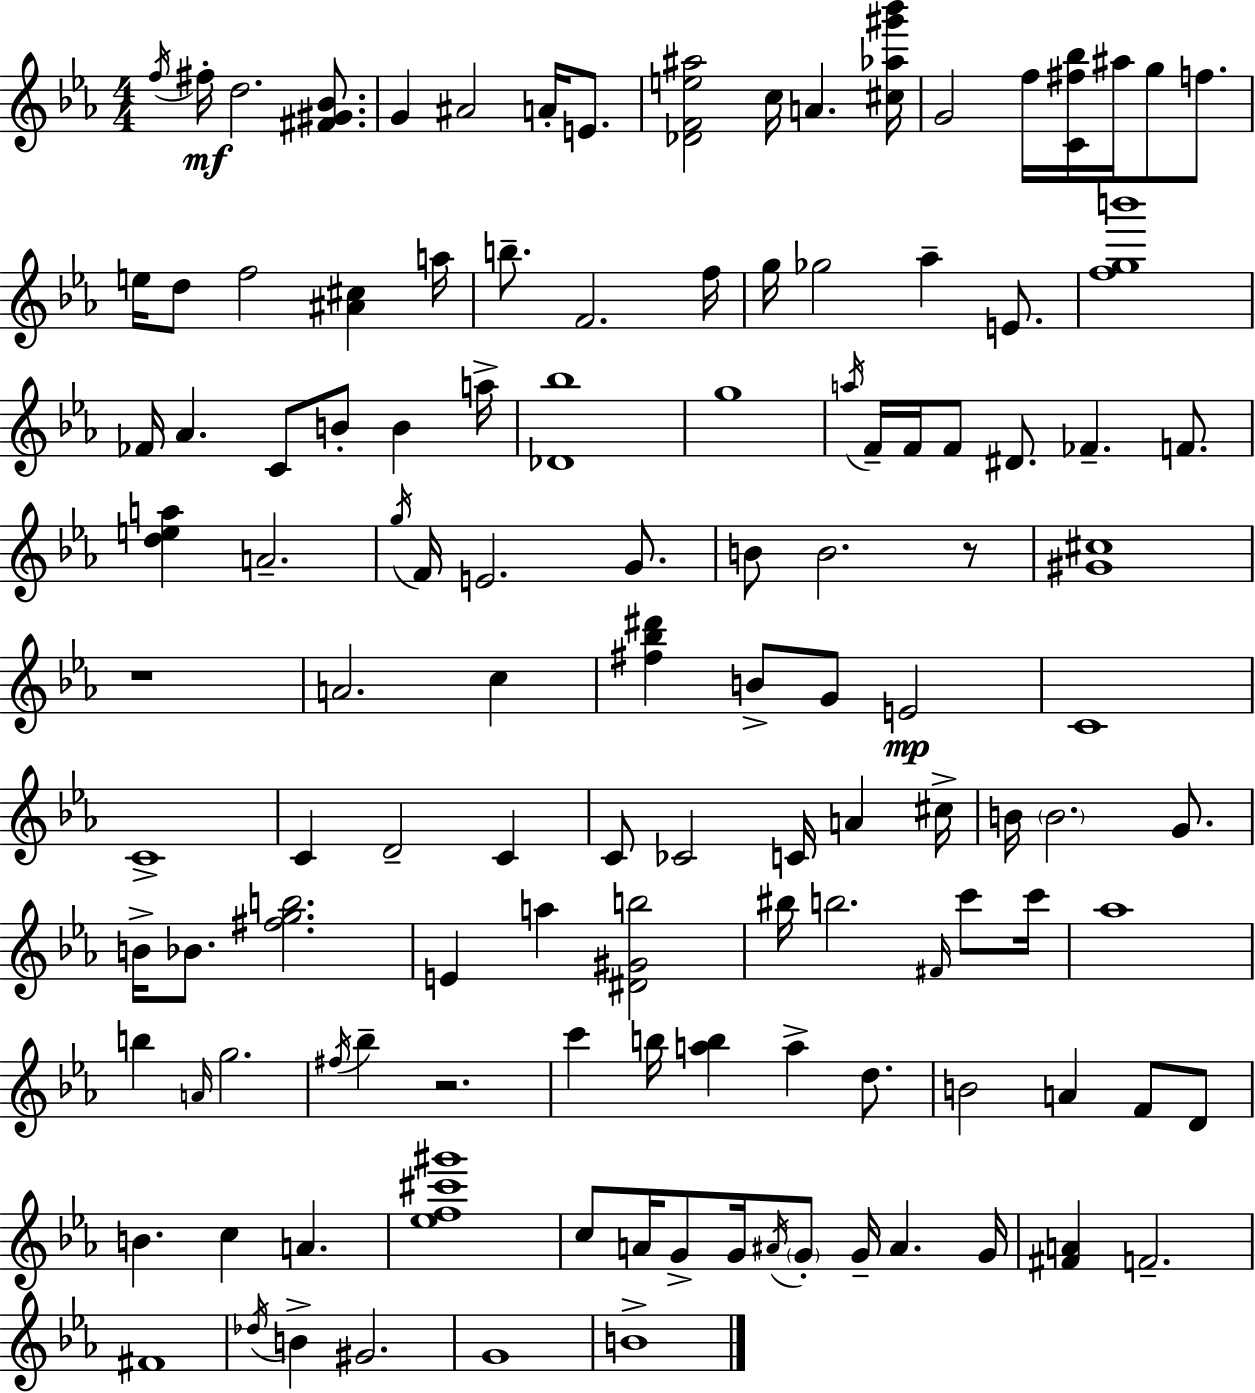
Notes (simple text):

{F5/s} F#5/s D5/h. [F#4,G#4,Bb4]/e. G4/q A#4/h A4/s E4/e. [Db4,F4,E5,A#5]/h C5/s A4/q. [C#5,Ab5,G#6,Bb6]/s G4/h F5/s [C4,F#5,Bb5]/s A#5/s G5/e F5/e. E5/s D5/e F5/h [A#4,C#5]/q A5/s B5/e. F4/h. F5/s G5/s Gb5/h Ab5/q E4/e. [F5,G5,B6]/w Fb4/s Ab4/q. C4/e B4/e B4/q A5/s [Db4,Bb5]/w G5/w {A5/s} F4/s F4/s F4/e D#4/e. Fb4/q. F4/e. [D5,E5,A5]/q A4/h. {G5/s} F4/s E4/h. G4/e. B4/e B4/h. R/e [G#4,C#5]/w R/w A4/h. C5/q [F#5,Bb5,D#6]/q B4/e G4/e E4/h C4/w C4/w C4/q D4/h C4/q C4/e Cb4/h C4/s A4/q C#5/s B4/s B4/h. G4/e. B4/s Bb4/e. [F#5,G5,B5]/h. E4/q A5/q [D#4,G#4,B5]/h B#5/s B5/h. {F#4/s} C6/e C6/s Ab5/w B5/q {A4/s} G5/h. {F#5/s} Bb5/q R/h. C6/q B5/s [A5,B5]/q A5/q D5/e. B4/h A4/q F4/e D4/e B4/q. C5/q A4/q. [Eb5,F5,C#6,G#6]/w C5/e A4/s G4/e G4/s {A#4/s} G4/e G4/s A#4/q. G4/s [F#4,A4]/q F4/h. F#4/w {Db5/s} B4/q G#4/h. G4/w B4/w